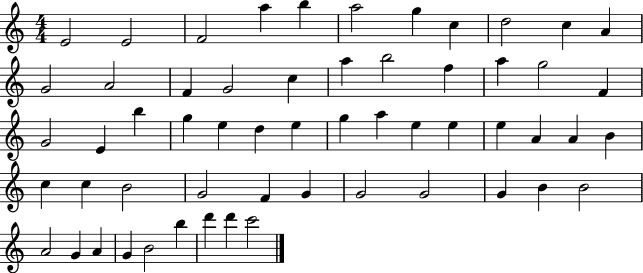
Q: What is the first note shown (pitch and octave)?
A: E4